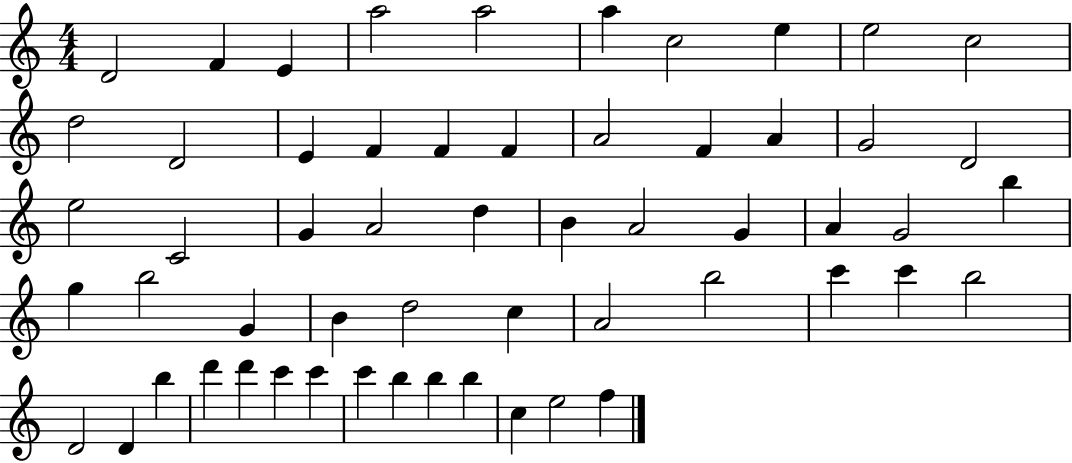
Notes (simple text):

D4/h F4/q E4/q A5/h A5/h A5/q C5/h E5/q E5/h C5/h D5/h D4/h E4/q F4/q F4/q F4/q A4/h F4/q A4/q G4/h D4/h E5/h C4/h G4/q A4/h D5/q B4/q A4/h G4/q A4/q G4/h B5/q G5/q B5/h G4/q B4/q D5/h C5/q A4/h B5/h C6/q C6/q B5/h D4/h D4/q B5/q D6/q D6/q C6/q C6/q C6/q B5/q B5/q B5/q C5/q E5/h F5/q